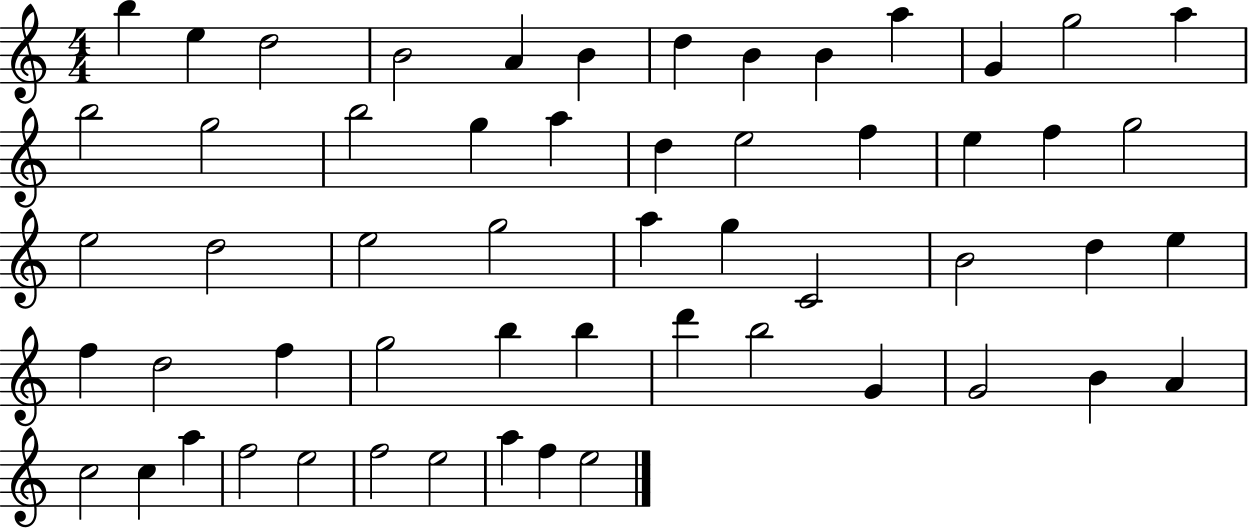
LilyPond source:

{
  \clef treble
  \numericTimeSignature
  \time 4/4
  \key c \major
  b''4 e''4 d''2 | b'2 a'4 b'4 | d''4 b'4 b'4 a''4 | g'4 g''2 a''4 | \break b''2 g''2 | b''2 g''4 a''4 | d''4 e''2 f''4 | e''4 f''4 g''2 | \break e''2 d''2 | e''2 g''2 | a''4 g''4 c'2 | b'2 d''4 e''4 | \break f''4 d''2 f''4 | g''2 b''4 b''4 | d'''4 b''2 g'4 | g'2 b'4 a'4 | \break c''2 c''4 a''4 | f''2 e''2 | f''2 e''2 | a''4 f''4 e''2 | \break \bar "|."
}